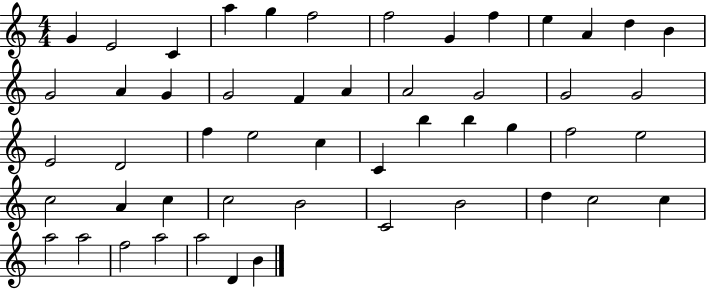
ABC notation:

X:1
T:
M:4/4
L:1/8
K:C
G2 E4 C2 | a2 g2 f4 | f4 G2 f2 | e2 A2 d2 B2 |
G4 A2 G2 | G4 F2 A2 | A4 G4 | G4 G4 |
E4 D4 | f2 e4 c2 | C2 b2 b2 g2 | f4 e4 |
c4 A2 c2 | c4 B4 | C4 B4 | d2 c4 c2 |
a4 a4 | f4 a4 | a4 D2 B2 |]